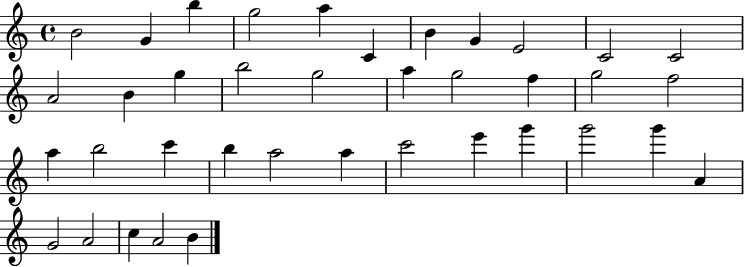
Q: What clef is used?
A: treble